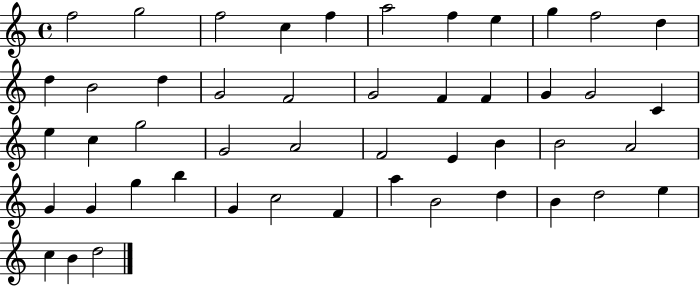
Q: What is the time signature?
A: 4/4